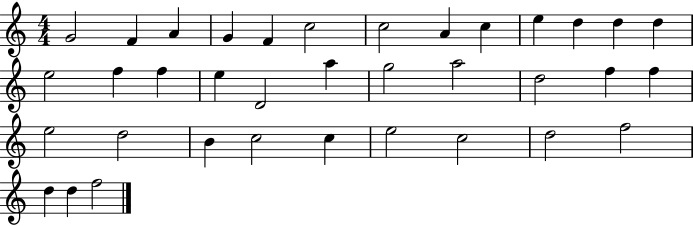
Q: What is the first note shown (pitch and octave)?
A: G4